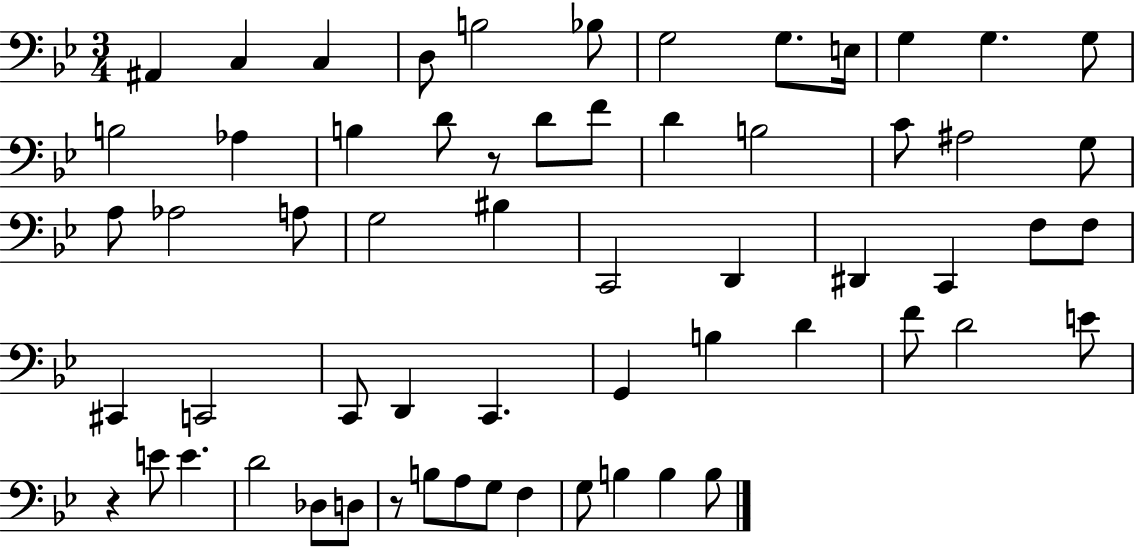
{
  \clef bass
  \numericTimeSignature
  \time 3/4
  \key bes \major
  ais,4 c4 c4 | d8 b2 bes8 | g2 g8. e16 | g4 g4. g8 | \break b2 aes4 | b4 d'8 r8 d'8 f'8 | d'4 b2 | c'8 ais2 g8 | \break a8 aes2 a8 | g2 bis4 | c,2 d,4 | dis,4 c,4 f8 f8 | \break cis,4 c,2 | c,8 d,4 c,4. | g,4 b4 d'4 | f'8 d'2 e'8 | \break r4 e'8 e'4. | d'2 des8 d8 | r8 b8 a8 g8 f4 | g8 b4 b4 b8 | \break \bar "|."
}